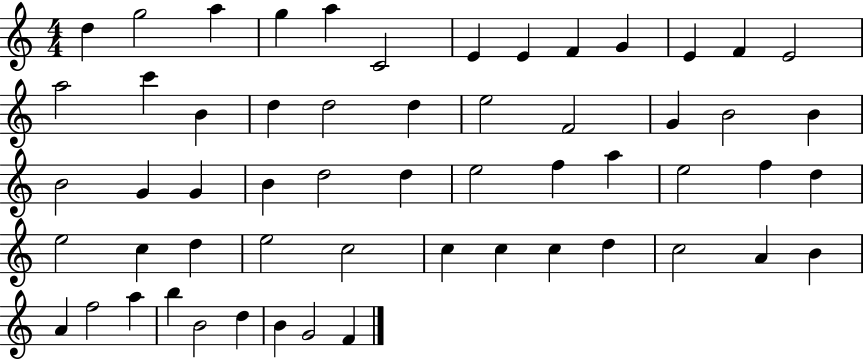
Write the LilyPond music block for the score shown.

{
  \clef treble
  \numericTimeSignature
  \time 4/4
  \key c \major
  d''4 g''2 a''4 | g''4 a''4 c'2 | e'4 e'4 f'4 g'4 | e'4 f'4 e'2 | \break a''2 c'''4 b'4 | d''4 d''2 d''4 | e''2 f'2 | g'4 b'2 b'4 | \break b'2 g'4 g'4 | b'4 d''2 d''4 | e''2 f''4 a''4 | e''2 f''4 d''4 | \break e''2 c''4 d''4 | e''2 c''2 | c''4 c''4 c''4 d''4 | c''2 a'4 b'4 | \break a'4 f''2 a''4 | b''4 b'2 d''4 | b'4 g'2 f'4 | \bar "|."
}